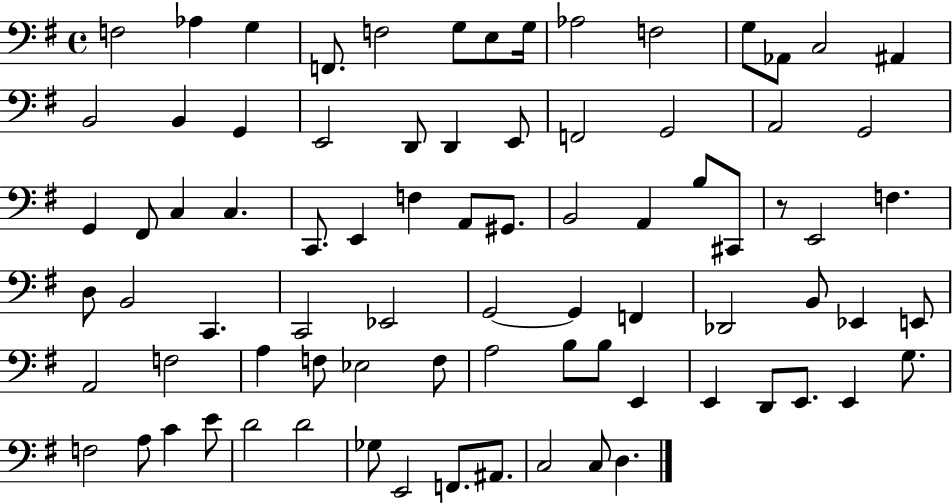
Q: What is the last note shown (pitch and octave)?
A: D3